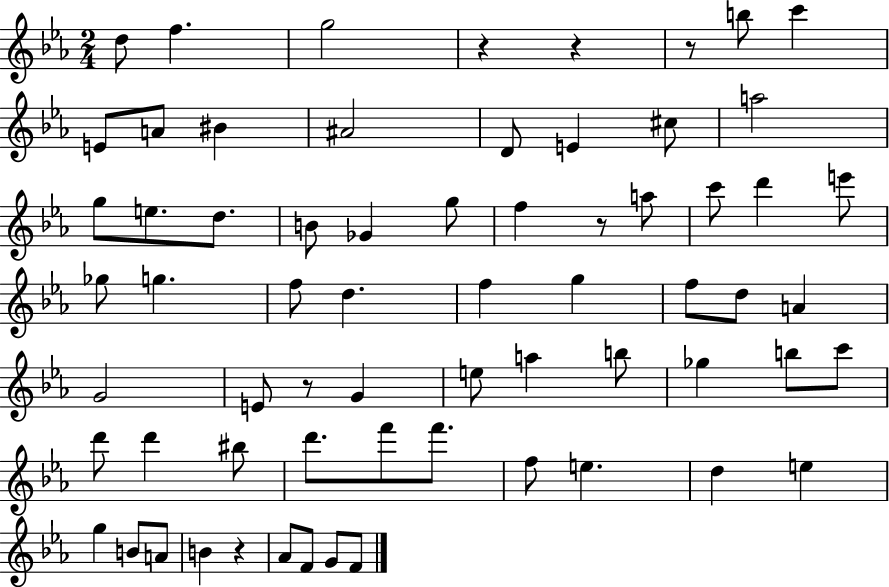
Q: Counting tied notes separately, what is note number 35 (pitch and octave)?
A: E4